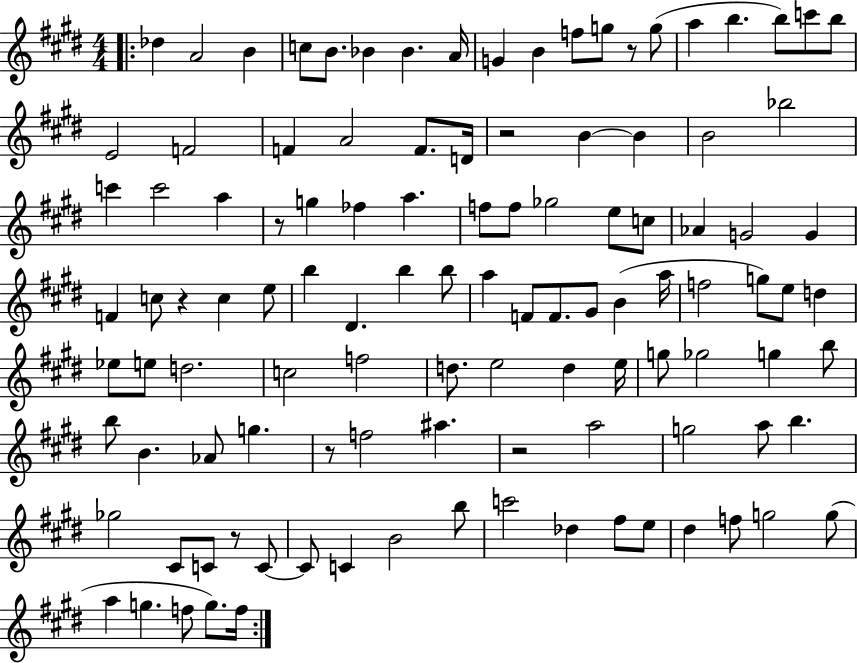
Db5/q A4/h B4/q C5/e B4/e. Bb4/q Bb4/q. A4/s G4/q B4/q F5/e G5/e R/e G5/e A5/q B5/q. B5/e C6/e B5/e E4/h F4/h F4/q A4/h F4/e. D4/s R/h B4/q B4/q B4/h Bb5/h C6/q C6/h A5/q R/e G5/q Fb5/q A5/q. F5/e F5/e Gb5/h E5/e C5/e Ab4/q G4/h G4/q F4/q C5/e R/q C5/q E5/e B5/q D#4/q. B5/q B5/e A5/q F4/e F4/e. G#4/e B4/q A5/s F5/h G5/e E5/e D5/q Eb5/e E5/e D5/h. C5/h F5/h D5/e. E5/h D5/q E5/s G5/e Gb5/h G5/q B5/e B5/e B4/q. Ab4/e G5/q. R/e F5/h A#5/q. R/h A5/h G5/h A5/e B5/q. Gb5/h C#4/e C4/e R/e C4/e C4/e C4/q B4/h B5/e C6/h Db5/q F#5/e E5/e D#5/q F5/e G5/h G5/e A5/q G5/q. F5/e G5/e. F5/s